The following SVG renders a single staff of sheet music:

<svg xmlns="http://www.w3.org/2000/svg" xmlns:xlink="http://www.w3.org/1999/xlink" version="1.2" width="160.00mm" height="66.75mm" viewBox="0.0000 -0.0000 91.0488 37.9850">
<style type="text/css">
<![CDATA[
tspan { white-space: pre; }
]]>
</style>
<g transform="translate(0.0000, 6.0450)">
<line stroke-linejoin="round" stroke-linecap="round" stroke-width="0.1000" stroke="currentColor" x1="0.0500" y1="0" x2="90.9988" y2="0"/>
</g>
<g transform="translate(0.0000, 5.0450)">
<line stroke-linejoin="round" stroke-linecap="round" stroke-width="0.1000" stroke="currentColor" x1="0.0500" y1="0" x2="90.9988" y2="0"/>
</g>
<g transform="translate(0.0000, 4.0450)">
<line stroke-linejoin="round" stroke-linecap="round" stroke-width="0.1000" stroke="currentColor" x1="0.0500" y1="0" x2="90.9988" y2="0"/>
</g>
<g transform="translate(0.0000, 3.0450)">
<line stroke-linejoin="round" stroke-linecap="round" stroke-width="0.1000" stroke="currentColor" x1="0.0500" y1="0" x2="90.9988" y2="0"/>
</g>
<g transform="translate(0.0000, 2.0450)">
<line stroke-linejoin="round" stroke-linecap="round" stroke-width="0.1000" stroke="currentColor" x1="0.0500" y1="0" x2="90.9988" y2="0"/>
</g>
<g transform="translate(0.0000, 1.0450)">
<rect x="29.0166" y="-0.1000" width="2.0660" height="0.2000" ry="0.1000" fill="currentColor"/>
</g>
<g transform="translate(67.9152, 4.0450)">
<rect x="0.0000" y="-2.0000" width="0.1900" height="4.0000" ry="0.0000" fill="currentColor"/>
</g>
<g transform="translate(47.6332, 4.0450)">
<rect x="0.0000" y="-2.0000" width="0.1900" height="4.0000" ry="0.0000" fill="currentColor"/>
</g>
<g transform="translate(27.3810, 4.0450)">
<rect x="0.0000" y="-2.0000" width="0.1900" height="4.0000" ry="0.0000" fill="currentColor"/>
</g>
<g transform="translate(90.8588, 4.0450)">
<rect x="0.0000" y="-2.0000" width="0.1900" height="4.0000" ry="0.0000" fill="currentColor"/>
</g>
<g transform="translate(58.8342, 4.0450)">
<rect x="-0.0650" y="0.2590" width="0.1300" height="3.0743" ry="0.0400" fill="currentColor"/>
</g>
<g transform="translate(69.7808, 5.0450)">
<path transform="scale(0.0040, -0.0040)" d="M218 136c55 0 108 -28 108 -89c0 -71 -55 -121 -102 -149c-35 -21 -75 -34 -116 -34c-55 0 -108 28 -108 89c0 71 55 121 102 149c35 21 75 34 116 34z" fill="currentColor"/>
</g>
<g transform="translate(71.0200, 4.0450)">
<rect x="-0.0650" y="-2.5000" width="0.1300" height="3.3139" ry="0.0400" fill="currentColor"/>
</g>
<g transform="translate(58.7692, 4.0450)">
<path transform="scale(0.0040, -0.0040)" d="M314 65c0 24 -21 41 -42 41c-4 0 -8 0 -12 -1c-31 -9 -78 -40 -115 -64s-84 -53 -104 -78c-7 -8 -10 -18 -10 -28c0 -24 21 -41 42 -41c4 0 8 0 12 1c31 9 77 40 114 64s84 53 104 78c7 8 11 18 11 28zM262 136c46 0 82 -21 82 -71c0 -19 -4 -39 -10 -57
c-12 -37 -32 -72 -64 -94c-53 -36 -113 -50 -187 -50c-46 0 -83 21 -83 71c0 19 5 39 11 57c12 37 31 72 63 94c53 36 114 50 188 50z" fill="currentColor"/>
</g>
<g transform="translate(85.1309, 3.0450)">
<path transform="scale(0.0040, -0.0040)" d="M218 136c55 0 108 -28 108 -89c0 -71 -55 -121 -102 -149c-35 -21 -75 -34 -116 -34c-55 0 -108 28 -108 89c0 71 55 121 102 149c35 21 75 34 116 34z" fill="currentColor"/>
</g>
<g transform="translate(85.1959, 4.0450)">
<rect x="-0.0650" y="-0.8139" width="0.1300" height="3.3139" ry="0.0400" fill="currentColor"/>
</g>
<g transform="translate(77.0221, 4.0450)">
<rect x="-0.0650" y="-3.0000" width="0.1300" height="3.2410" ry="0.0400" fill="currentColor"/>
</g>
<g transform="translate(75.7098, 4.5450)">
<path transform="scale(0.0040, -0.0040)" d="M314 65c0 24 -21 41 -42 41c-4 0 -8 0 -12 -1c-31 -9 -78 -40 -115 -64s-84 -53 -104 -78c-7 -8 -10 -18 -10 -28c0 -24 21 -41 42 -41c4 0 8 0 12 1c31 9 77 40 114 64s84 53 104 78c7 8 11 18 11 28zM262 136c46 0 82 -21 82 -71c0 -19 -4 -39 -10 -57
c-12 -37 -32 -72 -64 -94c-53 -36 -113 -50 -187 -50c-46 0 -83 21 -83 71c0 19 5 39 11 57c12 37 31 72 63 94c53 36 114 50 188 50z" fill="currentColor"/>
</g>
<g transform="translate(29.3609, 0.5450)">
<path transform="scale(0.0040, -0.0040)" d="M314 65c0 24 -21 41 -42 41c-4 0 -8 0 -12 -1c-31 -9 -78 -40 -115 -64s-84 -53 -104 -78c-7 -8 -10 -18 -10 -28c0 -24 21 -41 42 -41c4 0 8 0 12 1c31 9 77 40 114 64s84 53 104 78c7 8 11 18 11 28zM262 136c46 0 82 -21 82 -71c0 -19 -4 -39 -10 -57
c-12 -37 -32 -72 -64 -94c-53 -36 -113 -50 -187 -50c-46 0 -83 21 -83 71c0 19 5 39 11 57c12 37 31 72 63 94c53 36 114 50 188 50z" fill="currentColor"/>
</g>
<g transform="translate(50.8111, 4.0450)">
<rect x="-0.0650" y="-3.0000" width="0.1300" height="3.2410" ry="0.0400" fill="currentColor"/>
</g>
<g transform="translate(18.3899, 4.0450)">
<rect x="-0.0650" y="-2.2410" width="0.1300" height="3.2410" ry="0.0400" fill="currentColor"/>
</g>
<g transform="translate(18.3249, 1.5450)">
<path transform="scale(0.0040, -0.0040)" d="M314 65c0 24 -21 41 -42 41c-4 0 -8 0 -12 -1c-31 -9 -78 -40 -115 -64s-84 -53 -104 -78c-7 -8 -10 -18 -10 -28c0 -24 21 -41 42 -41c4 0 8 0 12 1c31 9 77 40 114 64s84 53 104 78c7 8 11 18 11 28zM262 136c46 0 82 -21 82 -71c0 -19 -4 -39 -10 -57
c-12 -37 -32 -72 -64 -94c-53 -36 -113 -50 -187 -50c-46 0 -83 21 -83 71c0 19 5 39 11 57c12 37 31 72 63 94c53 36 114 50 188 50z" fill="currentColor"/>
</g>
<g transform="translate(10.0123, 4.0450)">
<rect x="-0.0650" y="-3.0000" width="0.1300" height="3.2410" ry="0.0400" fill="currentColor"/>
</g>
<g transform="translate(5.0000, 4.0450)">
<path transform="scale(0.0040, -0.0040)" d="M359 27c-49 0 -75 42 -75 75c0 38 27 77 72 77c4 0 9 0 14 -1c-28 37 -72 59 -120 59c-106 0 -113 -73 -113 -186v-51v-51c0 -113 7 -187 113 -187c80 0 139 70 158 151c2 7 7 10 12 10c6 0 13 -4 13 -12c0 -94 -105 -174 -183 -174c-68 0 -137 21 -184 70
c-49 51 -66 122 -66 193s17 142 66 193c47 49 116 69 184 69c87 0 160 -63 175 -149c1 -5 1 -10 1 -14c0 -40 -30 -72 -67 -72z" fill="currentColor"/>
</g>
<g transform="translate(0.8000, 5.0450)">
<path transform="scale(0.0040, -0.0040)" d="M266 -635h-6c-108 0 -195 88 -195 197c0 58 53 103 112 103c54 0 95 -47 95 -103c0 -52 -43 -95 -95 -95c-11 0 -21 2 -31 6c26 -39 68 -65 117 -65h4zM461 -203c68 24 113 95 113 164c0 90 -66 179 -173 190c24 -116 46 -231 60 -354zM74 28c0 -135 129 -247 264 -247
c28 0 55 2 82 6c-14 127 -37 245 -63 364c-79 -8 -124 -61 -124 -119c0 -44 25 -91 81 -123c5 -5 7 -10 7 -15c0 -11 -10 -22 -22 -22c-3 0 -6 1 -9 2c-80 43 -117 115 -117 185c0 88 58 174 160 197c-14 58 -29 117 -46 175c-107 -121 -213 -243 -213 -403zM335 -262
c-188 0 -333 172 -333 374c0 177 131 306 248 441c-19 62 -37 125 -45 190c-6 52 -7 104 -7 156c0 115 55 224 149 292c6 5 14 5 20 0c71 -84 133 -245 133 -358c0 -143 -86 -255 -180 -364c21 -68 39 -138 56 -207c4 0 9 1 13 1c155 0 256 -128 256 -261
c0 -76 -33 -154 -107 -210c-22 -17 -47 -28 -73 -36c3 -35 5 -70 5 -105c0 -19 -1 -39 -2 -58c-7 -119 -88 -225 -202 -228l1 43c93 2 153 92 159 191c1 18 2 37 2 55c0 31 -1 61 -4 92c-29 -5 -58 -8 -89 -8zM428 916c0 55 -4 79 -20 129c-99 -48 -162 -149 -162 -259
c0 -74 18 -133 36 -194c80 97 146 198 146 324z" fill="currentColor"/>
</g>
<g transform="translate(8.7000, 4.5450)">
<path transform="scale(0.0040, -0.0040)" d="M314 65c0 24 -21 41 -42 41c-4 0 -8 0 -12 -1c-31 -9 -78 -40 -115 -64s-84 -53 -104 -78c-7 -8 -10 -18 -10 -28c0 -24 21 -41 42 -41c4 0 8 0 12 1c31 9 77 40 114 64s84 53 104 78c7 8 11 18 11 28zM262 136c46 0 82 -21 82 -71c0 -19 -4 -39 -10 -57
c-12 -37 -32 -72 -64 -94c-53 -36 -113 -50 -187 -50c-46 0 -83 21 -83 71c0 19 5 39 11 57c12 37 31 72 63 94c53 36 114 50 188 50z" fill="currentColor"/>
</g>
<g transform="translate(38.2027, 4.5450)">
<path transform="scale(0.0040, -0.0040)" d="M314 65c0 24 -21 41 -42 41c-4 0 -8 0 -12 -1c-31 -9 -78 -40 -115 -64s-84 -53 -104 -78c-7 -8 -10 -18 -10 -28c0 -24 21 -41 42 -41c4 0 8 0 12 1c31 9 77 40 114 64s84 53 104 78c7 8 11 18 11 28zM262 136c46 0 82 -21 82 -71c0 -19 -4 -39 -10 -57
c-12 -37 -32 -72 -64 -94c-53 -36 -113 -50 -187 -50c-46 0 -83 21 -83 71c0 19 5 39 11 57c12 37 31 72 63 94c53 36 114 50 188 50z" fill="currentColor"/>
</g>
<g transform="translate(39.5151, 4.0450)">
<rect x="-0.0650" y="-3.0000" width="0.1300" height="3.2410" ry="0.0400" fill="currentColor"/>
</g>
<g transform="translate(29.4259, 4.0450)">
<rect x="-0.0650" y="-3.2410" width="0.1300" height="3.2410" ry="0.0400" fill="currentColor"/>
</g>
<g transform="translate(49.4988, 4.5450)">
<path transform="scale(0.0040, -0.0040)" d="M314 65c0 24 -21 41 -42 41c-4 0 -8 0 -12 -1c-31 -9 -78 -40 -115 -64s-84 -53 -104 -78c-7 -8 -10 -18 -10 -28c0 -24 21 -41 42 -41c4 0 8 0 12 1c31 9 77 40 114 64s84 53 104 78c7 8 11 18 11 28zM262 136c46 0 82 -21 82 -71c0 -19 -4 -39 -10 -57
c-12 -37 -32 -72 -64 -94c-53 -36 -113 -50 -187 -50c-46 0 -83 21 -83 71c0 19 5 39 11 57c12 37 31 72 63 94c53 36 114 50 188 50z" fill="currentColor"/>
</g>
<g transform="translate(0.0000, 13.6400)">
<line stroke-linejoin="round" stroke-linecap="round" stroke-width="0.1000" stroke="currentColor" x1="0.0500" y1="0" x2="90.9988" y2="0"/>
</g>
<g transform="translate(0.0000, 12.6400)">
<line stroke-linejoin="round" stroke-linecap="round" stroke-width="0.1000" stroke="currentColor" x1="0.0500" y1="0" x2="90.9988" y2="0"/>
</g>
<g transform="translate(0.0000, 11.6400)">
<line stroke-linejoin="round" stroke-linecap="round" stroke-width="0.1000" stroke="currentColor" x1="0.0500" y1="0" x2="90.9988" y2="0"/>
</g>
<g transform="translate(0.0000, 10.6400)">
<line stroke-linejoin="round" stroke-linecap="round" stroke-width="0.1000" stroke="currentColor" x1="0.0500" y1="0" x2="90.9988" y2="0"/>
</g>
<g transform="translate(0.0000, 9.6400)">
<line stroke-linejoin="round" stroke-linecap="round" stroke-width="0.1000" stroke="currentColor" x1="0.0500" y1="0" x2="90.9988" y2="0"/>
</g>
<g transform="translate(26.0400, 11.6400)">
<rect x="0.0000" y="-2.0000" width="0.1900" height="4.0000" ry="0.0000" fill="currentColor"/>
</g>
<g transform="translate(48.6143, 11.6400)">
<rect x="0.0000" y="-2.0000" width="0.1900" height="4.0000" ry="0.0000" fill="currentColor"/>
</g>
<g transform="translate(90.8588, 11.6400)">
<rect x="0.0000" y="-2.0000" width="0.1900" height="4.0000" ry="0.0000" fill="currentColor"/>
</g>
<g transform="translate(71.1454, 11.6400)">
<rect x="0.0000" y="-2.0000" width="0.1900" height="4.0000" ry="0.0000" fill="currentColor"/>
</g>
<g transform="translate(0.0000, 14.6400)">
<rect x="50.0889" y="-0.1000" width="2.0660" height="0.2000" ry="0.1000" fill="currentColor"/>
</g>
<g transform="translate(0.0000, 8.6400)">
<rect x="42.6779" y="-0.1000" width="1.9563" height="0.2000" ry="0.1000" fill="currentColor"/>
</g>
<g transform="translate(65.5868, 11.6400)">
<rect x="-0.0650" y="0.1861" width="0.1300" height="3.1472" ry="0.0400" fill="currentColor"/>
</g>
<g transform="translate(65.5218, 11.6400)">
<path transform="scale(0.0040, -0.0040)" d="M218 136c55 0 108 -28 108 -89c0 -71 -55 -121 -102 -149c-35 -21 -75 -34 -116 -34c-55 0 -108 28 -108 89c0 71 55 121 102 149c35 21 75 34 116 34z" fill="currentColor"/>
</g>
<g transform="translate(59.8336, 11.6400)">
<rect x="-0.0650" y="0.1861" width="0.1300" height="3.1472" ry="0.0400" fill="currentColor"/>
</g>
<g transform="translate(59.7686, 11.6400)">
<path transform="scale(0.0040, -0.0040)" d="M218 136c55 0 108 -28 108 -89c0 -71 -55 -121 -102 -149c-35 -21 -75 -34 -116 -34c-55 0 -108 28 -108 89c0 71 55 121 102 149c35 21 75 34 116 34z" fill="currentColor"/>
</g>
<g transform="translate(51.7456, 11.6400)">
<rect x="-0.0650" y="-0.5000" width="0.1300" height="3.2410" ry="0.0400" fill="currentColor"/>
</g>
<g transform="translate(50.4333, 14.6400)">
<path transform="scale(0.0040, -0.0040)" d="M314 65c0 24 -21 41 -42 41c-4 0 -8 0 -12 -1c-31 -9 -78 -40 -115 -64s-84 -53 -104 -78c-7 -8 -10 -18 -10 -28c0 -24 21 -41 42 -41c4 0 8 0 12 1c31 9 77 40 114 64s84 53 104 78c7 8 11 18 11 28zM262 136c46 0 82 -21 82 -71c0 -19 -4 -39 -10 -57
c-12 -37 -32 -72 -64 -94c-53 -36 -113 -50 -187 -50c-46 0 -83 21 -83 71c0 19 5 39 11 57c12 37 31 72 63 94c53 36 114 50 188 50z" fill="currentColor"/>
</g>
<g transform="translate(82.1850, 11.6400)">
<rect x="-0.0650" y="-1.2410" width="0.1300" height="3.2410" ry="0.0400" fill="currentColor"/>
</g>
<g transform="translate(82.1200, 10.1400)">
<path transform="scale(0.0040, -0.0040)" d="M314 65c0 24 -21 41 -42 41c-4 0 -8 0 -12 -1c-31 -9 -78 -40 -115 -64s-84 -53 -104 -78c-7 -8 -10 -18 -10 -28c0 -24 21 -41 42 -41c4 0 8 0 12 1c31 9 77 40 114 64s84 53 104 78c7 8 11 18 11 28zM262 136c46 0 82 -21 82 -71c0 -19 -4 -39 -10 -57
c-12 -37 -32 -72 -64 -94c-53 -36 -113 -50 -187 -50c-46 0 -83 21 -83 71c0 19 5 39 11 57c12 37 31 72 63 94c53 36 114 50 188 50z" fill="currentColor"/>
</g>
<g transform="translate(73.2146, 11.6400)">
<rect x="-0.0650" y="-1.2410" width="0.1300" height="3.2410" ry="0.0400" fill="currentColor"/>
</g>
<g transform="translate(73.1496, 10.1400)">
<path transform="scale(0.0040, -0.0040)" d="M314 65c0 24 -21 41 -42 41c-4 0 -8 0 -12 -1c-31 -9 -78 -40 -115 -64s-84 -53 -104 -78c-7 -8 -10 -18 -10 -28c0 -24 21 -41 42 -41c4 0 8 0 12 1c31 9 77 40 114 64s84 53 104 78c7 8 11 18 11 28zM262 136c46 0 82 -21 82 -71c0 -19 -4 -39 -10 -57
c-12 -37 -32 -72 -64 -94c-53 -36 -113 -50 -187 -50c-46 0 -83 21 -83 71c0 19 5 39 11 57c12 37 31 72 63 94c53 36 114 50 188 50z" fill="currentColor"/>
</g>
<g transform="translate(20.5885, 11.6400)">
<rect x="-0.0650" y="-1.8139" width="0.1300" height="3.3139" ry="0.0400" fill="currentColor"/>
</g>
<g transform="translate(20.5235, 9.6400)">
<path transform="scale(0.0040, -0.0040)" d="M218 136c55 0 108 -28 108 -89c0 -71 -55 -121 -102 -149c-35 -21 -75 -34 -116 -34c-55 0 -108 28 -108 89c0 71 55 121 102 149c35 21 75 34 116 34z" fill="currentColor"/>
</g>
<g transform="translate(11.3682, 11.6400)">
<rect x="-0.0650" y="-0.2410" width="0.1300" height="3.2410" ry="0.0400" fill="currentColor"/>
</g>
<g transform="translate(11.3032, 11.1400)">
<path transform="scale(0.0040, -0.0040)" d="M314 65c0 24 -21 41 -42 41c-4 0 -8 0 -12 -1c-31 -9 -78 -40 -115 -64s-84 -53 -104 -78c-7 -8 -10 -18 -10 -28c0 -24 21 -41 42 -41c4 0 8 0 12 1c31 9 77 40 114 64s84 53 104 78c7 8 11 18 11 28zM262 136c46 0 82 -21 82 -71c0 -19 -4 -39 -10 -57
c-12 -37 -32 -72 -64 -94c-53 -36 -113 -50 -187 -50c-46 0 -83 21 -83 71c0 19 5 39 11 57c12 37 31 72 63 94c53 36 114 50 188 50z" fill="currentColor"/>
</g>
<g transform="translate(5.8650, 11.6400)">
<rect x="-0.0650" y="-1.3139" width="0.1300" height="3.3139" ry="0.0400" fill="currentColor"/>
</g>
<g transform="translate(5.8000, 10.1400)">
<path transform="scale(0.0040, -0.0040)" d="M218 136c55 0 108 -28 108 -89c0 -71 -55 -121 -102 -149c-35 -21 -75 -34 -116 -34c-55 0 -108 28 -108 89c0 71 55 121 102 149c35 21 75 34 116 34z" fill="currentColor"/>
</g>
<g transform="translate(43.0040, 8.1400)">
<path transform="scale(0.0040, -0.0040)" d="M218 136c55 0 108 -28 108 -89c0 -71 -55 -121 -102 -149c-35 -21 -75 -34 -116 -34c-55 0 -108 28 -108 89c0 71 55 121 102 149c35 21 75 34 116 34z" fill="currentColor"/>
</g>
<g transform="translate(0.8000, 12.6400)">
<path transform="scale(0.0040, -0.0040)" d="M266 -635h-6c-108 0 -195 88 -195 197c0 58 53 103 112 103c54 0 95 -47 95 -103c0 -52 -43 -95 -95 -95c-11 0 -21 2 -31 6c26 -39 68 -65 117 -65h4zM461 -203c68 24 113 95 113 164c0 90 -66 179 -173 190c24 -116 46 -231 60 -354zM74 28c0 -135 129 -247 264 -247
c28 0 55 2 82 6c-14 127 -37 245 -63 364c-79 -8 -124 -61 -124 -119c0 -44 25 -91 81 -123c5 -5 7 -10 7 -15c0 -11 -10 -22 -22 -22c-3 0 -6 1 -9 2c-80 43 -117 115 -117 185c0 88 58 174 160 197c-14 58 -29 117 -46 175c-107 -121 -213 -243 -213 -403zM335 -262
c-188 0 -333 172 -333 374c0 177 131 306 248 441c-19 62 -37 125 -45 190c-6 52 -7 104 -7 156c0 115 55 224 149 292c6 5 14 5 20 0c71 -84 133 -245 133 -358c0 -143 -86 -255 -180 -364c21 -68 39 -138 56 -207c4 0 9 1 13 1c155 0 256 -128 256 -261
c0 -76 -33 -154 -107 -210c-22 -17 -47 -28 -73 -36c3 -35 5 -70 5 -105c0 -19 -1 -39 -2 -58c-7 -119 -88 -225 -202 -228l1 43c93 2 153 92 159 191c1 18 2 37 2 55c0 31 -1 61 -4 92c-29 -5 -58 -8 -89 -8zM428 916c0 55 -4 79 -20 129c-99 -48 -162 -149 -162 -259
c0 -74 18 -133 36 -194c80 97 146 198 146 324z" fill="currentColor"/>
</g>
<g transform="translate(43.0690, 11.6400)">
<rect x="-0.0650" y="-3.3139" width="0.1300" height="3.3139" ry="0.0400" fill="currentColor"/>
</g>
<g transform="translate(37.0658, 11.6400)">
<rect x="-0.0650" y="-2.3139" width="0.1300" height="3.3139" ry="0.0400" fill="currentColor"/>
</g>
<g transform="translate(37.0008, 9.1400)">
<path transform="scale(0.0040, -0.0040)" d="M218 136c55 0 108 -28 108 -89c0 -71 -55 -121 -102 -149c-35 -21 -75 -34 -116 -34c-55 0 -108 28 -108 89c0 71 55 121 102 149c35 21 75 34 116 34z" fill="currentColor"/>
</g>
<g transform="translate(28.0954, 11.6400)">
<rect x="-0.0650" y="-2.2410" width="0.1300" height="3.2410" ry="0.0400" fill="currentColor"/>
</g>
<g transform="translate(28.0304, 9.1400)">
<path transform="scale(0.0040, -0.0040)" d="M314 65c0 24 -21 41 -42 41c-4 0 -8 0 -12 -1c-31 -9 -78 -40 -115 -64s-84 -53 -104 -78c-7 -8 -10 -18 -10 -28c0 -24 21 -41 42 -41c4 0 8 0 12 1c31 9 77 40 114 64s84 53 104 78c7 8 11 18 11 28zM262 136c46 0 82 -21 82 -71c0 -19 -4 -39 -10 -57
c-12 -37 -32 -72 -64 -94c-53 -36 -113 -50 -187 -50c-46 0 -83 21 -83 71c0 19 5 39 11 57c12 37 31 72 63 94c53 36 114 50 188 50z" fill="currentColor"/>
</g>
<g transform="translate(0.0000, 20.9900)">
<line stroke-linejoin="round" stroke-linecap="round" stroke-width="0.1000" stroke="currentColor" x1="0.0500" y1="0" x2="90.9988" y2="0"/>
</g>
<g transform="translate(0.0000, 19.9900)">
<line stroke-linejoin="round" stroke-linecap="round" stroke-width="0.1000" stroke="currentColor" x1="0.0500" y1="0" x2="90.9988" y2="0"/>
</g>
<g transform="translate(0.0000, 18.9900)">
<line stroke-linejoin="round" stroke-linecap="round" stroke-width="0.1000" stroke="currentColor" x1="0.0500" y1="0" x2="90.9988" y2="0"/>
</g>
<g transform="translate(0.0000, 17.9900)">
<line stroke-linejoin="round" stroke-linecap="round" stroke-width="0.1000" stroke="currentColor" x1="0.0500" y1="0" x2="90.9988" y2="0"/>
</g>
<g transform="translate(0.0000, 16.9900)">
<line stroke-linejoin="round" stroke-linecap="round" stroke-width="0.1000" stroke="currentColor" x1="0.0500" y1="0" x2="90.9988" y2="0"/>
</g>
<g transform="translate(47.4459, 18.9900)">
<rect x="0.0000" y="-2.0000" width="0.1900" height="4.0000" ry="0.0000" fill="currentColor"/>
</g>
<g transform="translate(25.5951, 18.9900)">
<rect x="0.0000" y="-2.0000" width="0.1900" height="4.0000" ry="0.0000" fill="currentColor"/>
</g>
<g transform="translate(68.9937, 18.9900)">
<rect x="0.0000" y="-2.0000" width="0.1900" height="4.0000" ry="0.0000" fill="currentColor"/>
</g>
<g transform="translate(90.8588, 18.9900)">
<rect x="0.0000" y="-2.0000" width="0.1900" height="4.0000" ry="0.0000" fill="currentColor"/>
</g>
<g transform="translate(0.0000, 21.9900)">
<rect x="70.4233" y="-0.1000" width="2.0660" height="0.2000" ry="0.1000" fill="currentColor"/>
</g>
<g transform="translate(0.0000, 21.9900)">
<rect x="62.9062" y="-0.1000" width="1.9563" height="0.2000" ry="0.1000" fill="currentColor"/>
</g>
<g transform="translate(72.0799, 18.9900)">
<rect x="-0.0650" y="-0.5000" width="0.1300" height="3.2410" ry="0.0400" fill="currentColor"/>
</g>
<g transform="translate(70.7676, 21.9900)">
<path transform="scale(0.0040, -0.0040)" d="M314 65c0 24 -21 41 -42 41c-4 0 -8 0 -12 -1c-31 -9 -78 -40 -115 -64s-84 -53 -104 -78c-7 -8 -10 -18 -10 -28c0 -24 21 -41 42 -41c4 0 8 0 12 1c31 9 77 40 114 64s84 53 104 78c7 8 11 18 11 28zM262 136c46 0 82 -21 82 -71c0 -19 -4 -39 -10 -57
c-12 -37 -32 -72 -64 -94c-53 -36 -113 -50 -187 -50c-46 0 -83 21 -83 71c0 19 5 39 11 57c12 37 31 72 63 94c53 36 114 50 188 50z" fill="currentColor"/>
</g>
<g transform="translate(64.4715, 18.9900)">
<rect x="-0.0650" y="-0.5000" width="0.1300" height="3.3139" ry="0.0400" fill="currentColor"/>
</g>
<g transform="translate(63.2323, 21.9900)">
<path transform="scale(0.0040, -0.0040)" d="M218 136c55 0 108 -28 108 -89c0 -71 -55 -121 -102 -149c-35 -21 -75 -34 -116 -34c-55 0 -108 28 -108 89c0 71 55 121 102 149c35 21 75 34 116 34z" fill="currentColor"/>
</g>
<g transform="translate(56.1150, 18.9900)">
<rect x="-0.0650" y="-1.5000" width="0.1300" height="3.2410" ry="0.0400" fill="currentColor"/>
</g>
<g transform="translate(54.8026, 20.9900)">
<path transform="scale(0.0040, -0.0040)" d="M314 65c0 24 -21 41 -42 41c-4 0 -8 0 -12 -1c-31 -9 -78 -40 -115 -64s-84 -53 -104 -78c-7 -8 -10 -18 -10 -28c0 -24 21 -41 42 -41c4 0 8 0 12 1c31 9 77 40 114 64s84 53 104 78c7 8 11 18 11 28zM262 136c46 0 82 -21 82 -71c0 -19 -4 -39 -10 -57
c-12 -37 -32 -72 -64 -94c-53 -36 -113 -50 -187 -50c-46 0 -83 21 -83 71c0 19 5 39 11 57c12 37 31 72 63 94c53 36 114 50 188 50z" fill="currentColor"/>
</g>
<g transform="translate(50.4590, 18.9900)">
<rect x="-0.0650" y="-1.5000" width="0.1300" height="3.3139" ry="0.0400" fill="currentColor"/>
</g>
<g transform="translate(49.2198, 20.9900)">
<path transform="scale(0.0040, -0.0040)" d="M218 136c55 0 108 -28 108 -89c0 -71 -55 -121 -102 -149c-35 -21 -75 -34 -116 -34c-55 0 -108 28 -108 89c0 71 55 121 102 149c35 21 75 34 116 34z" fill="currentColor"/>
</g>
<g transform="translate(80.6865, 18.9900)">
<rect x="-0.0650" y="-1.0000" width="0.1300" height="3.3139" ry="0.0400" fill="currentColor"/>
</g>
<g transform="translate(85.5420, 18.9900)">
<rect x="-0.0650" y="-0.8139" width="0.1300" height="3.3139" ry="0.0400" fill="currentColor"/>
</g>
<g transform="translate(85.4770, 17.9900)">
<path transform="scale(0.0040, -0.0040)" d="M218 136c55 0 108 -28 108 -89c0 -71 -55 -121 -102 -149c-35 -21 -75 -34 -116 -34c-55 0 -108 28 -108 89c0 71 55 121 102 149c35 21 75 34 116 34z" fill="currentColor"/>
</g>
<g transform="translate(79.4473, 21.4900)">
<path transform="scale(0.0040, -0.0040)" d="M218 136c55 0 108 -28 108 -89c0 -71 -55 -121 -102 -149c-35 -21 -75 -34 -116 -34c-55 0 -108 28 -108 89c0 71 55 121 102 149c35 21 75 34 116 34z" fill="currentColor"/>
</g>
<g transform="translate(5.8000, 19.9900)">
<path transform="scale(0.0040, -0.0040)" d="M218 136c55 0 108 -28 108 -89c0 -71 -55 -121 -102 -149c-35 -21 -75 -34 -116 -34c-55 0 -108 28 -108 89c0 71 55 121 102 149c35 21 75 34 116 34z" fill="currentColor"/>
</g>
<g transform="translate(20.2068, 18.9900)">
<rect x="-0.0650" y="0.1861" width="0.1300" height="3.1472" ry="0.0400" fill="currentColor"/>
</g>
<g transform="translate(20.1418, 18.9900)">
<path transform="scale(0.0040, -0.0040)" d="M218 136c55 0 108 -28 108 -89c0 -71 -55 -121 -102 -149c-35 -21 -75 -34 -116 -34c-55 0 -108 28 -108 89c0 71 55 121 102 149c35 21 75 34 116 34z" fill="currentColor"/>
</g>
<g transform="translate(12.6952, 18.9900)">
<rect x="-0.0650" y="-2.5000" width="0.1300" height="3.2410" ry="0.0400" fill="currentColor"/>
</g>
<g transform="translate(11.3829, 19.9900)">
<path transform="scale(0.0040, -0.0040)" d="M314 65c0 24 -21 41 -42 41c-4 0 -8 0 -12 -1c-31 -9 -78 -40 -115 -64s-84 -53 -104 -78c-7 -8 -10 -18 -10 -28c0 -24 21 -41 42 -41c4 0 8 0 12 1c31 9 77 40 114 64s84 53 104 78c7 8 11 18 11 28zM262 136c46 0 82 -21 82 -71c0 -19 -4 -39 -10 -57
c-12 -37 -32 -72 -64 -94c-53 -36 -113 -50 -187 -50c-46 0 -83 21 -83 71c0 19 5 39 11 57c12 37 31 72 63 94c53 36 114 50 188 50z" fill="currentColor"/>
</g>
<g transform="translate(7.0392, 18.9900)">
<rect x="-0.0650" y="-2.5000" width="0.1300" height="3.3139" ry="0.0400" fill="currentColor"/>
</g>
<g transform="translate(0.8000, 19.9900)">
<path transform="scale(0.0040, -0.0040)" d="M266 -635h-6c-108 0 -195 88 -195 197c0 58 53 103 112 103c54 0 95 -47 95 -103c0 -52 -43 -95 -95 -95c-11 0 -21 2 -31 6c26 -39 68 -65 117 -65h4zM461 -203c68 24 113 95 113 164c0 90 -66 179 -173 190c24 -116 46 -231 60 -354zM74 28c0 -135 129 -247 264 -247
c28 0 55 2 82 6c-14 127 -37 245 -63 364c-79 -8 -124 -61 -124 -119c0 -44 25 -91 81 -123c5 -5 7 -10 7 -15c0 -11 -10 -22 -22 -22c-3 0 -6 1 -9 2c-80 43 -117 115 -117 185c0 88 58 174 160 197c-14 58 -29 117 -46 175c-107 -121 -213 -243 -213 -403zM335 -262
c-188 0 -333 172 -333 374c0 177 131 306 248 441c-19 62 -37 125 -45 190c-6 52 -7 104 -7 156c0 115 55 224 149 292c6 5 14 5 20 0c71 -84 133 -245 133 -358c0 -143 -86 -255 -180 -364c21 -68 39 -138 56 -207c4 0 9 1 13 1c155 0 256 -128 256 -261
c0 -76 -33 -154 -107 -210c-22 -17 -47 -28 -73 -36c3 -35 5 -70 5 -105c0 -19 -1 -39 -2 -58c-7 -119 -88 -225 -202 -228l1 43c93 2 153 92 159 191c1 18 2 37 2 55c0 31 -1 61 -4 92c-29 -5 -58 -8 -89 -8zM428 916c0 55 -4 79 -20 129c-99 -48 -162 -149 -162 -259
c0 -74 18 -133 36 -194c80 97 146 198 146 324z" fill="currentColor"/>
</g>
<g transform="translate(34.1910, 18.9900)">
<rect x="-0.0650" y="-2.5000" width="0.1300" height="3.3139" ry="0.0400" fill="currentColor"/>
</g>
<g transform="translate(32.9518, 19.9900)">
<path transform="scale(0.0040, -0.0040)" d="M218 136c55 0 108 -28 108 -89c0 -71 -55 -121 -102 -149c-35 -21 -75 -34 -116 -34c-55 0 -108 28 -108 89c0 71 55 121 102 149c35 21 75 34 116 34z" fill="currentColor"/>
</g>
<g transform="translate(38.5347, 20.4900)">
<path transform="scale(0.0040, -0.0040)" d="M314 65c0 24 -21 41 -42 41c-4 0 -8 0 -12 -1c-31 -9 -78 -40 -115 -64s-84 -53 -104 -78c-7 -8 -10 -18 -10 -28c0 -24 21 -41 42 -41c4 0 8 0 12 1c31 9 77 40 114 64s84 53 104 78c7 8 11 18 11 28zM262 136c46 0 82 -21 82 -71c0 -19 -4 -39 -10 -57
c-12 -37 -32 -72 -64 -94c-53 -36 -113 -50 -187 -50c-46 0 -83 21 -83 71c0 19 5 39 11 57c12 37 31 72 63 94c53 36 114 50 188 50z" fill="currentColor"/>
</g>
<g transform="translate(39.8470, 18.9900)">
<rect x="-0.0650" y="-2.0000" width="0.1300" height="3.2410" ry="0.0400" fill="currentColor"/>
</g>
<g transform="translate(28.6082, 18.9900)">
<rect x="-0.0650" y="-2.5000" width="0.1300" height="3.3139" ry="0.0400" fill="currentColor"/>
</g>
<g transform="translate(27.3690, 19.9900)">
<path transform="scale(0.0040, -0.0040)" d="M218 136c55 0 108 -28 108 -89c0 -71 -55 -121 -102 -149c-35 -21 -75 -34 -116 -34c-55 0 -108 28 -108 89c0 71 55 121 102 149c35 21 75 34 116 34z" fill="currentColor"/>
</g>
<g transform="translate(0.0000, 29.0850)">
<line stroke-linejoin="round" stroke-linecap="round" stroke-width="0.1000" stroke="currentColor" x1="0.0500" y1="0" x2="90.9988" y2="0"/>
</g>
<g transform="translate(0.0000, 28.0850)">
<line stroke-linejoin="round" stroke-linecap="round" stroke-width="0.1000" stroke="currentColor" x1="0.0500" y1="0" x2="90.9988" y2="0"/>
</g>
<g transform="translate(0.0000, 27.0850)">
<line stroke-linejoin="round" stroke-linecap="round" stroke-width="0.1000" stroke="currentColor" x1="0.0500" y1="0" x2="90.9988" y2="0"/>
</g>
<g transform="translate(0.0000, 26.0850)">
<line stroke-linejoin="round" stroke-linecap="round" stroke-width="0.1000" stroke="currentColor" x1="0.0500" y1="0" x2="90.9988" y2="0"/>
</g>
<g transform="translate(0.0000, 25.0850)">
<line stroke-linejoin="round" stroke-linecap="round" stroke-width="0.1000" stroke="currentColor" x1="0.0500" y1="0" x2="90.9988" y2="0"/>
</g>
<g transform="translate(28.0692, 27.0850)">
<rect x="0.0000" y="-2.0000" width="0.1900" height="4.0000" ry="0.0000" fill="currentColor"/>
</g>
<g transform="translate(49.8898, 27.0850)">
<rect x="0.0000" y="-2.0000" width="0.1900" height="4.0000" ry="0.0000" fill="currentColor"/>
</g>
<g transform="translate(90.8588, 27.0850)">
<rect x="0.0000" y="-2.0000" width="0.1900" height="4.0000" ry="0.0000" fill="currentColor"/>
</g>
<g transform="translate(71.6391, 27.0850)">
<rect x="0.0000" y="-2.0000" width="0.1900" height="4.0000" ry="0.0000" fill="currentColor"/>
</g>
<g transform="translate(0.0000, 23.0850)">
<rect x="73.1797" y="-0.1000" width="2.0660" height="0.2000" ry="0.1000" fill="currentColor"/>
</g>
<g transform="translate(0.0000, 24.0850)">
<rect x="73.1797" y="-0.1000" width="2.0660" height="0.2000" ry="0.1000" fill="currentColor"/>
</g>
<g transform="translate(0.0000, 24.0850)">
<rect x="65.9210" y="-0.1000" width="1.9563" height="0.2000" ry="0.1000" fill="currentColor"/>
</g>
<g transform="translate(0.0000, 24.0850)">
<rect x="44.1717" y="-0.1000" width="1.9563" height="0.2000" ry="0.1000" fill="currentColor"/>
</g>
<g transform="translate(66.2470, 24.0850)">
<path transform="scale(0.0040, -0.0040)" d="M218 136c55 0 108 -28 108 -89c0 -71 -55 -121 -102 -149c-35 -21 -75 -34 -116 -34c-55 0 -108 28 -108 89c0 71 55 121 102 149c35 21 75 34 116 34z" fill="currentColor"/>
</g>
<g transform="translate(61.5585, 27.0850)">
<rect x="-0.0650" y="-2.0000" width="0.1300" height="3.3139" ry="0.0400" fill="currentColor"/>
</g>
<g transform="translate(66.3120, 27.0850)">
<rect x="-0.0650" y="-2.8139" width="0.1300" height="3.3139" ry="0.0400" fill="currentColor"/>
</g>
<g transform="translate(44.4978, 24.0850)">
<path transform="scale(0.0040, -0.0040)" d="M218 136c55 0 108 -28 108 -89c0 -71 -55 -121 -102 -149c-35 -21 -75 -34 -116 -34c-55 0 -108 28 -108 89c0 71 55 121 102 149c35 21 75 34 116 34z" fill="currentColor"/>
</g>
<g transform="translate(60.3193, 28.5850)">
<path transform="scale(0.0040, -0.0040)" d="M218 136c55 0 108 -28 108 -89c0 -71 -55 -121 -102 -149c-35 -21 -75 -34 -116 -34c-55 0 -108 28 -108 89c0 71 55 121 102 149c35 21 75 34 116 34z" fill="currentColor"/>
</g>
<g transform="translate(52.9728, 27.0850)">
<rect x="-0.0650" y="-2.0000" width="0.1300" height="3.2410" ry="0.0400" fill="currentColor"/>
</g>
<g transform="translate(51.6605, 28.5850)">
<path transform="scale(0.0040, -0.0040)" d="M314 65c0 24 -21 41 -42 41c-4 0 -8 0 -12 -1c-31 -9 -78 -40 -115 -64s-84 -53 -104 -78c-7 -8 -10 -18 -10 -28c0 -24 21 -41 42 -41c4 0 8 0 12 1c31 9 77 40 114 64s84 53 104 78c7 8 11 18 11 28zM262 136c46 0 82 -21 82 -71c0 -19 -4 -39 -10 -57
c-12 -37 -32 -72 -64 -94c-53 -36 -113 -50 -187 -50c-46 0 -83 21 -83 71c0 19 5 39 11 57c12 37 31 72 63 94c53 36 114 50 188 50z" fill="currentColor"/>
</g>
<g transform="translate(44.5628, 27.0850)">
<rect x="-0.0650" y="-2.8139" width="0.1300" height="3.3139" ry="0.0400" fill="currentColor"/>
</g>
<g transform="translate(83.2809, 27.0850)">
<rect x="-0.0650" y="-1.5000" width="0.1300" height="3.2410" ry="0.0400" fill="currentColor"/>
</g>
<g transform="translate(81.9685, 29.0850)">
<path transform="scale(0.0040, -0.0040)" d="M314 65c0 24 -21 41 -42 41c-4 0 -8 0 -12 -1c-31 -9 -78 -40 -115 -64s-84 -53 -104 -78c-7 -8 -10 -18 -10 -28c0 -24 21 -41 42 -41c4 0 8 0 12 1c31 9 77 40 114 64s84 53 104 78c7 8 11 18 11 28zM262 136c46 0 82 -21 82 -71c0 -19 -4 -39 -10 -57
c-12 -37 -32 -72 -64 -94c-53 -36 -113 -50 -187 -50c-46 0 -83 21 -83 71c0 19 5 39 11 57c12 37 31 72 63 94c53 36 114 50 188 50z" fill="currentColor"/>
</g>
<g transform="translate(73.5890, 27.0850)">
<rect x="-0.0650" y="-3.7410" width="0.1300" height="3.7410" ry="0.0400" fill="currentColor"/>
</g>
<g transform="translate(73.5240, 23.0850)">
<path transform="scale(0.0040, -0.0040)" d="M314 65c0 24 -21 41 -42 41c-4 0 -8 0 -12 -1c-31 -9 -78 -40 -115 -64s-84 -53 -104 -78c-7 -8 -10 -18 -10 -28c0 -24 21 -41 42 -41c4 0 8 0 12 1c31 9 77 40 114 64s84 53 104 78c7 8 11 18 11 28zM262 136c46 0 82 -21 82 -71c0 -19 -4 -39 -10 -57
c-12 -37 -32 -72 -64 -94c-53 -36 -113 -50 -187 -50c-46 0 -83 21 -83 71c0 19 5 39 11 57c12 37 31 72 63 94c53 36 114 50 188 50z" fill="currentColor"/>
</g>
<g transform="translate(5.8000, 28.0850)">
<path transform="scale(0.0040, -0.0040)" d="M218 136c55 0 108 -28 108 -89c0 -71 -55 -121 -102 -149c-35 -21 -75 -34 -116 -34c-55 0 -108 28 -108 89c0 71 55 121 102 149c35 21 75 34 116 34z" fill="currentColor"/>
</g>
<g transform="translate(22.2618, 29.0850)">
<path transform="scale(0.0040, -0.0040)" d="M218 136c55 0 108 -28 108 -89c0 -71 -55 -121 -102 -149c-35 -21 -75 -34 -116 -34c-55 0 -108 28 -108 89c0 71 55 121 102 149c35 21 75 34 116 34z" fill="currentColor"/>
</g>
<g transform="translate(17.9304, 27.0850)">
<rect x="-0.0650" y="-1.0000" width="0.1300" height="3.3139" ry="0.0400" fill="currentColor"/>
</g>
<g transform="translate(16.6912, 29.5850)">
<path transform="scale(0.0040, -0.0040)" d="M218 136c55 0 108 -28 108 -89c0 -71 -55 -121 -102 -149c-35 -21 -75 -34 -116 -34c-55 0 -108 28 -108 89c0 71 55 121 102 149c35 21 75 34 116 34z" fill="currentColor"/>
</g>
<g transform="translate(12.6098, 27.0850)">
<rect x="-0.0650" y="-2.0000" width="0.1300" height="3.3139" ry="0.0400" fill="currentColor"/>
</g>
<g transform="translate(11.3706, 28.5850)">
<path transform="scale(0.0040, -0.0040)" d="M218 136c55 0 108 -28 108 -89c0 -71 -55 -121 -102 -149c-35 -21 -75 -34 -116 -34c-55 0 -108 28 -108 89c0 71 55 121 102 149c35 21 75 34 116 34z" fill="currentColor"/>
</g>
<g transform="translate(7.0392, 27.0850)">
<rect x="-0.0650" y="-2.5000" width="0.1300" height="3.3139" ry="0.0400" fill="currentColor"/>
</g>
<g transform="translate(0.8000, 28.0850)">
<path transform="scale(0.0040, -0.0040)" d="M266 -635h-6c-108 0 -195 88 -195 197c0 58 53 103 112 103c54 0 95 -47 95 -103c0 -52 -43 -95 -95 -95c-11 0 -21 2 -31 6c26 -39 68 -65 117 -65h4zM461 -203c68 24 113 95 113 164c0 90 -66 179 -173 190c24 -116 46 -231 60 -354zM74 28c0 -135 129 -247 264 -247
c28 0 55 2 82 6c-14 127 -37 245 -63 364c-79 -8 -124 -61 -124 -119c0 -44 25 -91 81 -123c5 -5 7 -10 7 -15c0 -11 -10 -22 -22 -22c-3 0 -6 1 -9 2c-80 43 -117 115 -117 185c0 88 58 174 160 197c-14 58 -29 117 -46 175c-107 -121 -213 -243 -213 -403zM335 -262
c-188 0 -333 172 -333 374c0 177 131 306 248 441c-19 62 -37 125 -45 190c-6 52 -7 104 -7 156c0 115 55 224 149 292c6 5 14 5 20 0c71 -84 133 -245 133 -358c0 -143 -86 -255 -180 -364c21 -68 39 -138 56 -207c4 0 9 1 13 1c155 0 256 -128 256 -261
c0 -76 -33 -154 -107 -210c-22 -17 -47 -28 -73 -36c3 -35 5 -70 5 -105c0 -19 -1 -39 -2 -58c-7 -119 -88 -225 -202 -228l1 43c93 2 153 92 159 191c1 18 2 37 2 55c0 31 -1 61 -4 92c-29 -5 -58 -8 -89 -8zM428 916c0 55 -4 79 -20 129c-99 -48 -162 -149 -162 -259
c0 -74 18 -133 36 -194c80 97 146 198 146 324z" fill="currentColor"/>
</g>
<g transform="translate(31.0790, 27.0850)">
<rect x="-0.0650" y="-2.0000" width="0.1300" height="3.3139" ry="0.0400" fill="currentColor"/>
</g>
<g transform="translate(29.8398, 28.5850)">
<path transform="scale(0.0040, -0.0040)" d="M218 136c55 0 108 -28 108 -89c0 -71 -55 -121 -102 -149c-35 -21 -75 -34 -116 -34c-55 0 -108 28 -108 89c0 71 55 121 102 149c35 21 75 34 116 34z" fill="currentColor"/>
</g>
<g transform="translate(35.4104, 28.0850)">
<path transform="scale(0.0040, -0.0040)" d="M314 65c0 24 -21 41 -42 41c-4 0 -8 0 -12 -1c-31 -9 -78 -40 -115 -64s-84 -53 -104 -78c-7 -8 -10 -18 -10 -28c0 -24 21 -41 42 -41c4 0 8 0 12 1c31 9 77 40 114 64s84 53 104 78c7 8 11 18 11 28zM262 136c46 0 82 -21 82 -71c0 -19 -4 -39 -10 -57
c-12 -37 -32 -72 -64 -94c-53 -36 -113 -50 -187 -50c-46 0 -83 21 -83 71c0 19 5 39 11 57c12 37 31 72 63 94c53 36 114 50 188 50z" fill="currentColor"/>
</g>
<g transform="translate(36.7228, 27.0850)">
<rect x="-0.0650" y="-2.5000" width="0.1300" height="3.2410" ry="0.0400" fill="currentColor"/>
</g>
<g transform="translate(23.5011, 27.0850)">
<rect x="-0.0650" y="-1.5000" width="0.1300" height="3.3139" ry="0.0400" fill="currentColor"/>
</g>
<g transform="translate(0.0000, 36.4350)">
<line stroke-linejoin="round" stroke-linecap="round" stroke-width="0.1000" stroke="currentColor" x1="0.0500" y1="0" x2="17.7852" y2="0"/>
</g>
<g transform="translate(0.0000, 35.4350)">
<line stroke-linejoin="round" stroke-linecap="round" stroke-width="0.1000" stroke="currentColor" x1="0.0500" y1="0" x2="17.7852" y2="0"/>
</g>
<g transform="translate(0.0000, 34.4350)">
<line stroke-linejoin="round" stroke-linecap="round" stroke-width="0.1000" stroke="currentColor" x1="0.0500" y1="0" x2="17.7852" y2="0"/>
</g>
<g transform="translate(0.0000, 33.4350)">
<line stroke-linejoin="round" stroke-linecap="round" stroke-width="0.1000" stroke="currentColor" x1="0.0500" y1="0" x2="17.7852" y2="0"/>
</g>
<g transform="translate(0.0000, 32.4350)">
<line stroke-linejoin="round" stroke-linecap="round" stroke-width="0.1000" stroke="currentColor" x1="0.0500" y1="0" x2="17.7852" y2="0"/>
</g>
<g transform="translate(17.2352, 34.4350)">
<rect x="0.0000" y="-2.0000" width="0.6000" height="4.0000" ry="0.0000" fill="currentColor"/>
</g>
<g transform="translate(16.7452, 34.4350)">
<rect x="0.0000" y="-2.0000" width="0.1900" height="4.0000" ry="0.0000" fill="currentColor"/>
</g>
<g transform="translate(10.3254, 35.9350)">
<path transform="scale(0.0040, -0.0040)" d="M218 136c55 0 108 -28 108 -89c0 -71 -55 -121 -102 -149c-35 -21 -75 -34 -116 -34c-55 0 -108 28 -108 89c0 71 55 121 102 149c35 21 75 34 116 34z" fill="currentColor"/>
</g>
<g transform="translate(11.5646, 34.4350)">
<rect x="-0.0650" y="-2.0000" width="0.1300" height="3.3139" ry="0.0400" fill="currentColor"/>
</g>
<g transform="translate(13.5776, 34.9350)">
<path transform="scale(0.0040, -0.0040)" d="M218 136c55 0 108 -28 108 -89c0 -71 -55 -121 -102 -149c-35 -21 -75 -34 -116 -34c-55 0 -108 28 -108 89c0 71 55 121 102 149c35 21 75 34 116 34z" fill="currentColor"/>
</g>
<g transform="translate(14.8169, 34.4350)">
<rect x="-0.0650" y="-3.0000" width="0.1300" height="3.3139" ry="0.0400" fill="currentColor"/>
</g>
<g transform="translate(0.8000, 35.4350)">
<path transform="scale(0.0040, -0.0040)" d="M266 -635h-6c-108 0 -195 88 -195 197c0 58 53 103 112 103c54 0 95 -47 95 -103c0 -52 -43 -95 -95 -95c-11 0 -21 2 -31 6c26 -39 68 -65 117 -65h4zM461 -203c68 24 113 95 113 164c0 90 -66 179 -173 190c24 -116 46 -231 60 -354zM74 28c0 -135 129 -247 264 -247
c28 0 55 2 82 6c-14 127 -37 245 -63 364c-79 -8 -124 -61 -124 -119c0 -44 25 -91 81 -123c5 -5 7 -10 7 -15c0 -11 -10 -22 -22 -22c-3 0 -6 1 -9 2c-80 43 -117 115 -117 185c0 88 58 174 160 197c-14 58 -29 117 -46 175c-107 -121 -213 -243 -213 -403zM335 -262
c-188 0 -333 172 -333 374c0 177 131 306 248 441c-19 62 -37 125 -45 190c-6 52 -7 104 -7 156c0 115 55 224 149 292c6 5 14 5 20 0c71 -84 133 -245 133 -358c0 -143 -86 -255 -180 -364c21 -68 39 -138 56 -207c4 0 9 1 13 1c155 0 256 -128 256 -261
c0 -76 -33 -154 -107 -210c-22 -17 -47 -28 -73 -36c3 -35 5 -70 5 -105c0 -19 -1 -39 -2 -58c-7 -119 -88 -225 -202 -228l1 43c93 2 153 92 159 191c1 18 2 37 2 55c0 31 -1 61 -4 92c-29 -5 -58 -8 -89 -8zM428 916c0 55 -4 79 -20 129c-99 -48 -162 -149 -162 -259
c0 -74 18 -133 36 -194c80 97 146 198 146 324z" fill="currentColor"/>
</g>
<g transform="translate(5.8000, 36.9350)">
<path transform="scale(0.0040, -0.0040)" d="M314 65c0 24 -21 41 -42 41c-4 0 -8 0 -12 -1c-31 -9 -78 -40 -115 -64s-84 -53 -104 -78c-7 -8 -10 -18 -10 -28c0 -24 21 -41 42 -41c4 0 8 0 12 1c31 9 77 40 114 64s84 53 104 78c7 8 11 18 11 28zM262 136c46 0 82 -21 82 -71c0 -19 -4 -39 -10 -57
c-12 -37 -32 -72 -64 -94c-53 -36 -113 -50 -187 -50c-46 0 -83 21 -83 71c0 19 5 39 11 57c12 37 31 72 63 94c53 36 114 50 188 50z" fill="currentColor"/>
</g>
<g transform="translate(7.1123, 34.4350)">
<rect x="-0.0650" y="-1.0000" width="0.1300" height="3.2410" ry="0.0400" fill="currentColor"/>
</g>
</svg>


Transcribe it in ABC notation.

X:1
T:
M:C
L:1/8
K:C
A4 g4 | b4 A4 | A4 B4 | G2 A4 d2 |
e2 c4 f2 | g4 g2 b2 | C4 B2 B2 | e4 e4 |
G2 G4 B2 | G2 G2 F4 | E2 E4 C2 | C4 D2 d2 |
G2 F2 D2 E2 | F2 G4 a2 | F4 F2 a2 | c'4 E4 |
D4 F2 A2 |]